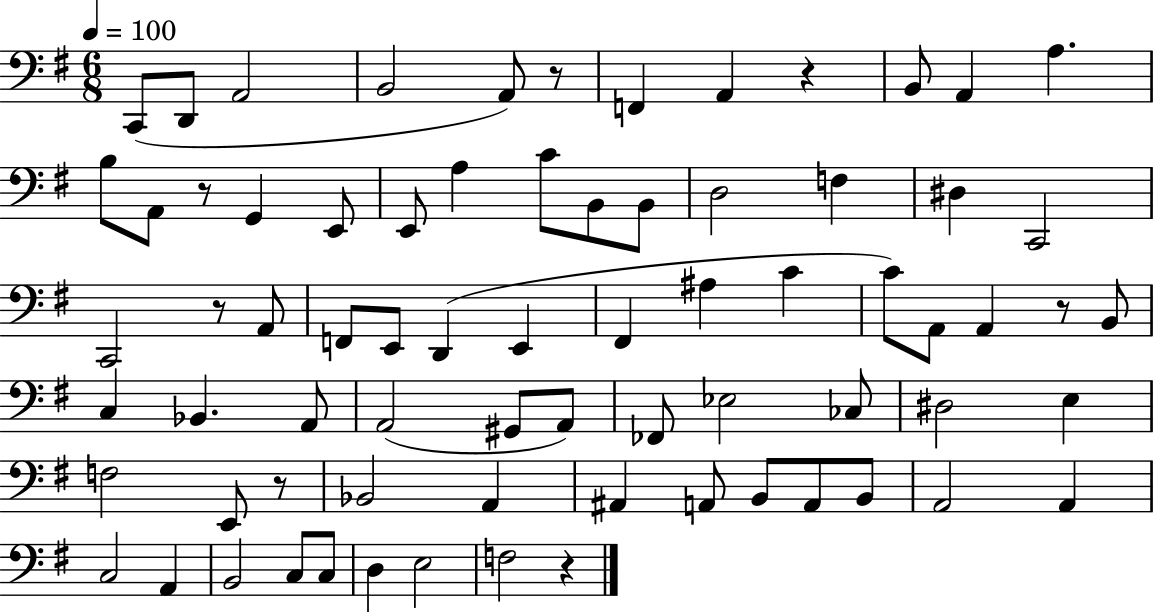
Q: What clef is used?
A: bass